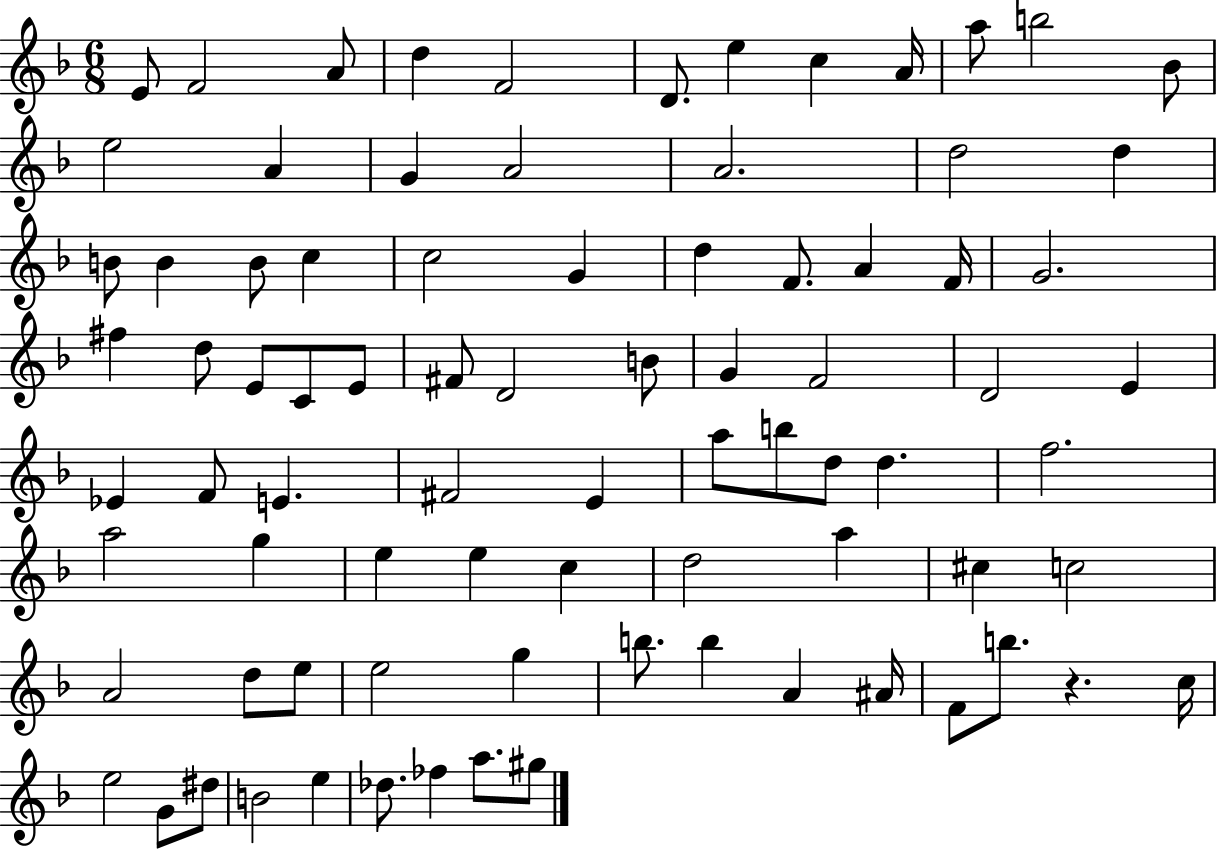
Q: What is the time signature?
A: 6/8